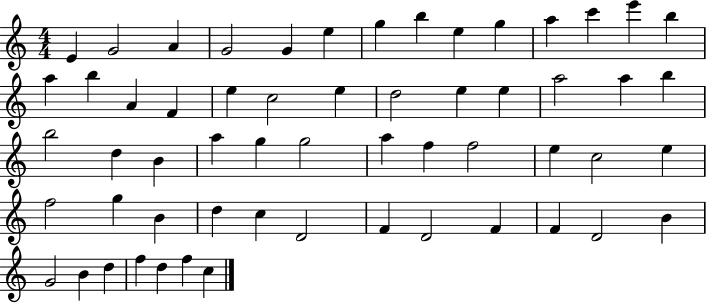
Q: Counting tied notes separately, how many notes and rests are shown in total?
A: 58